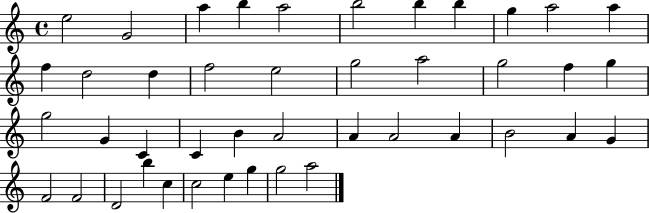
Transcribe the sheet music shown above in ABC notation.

X:1
T:
M:C
L:1/8
K:C
e4 G4 | a2 b2 a4 | b4 b2 b2 | g2 a4 a2 |
f2 d4 d2 | f4 e4 | g4 a4 | g4 f2 g2 |
g4 G2 C2 | C2 B2 A4 | A2 A4 A2 | B4 A2 G2 |
F4 F4 | D4 b2 c2 | c4 e2 g2 | g4 a4 |]